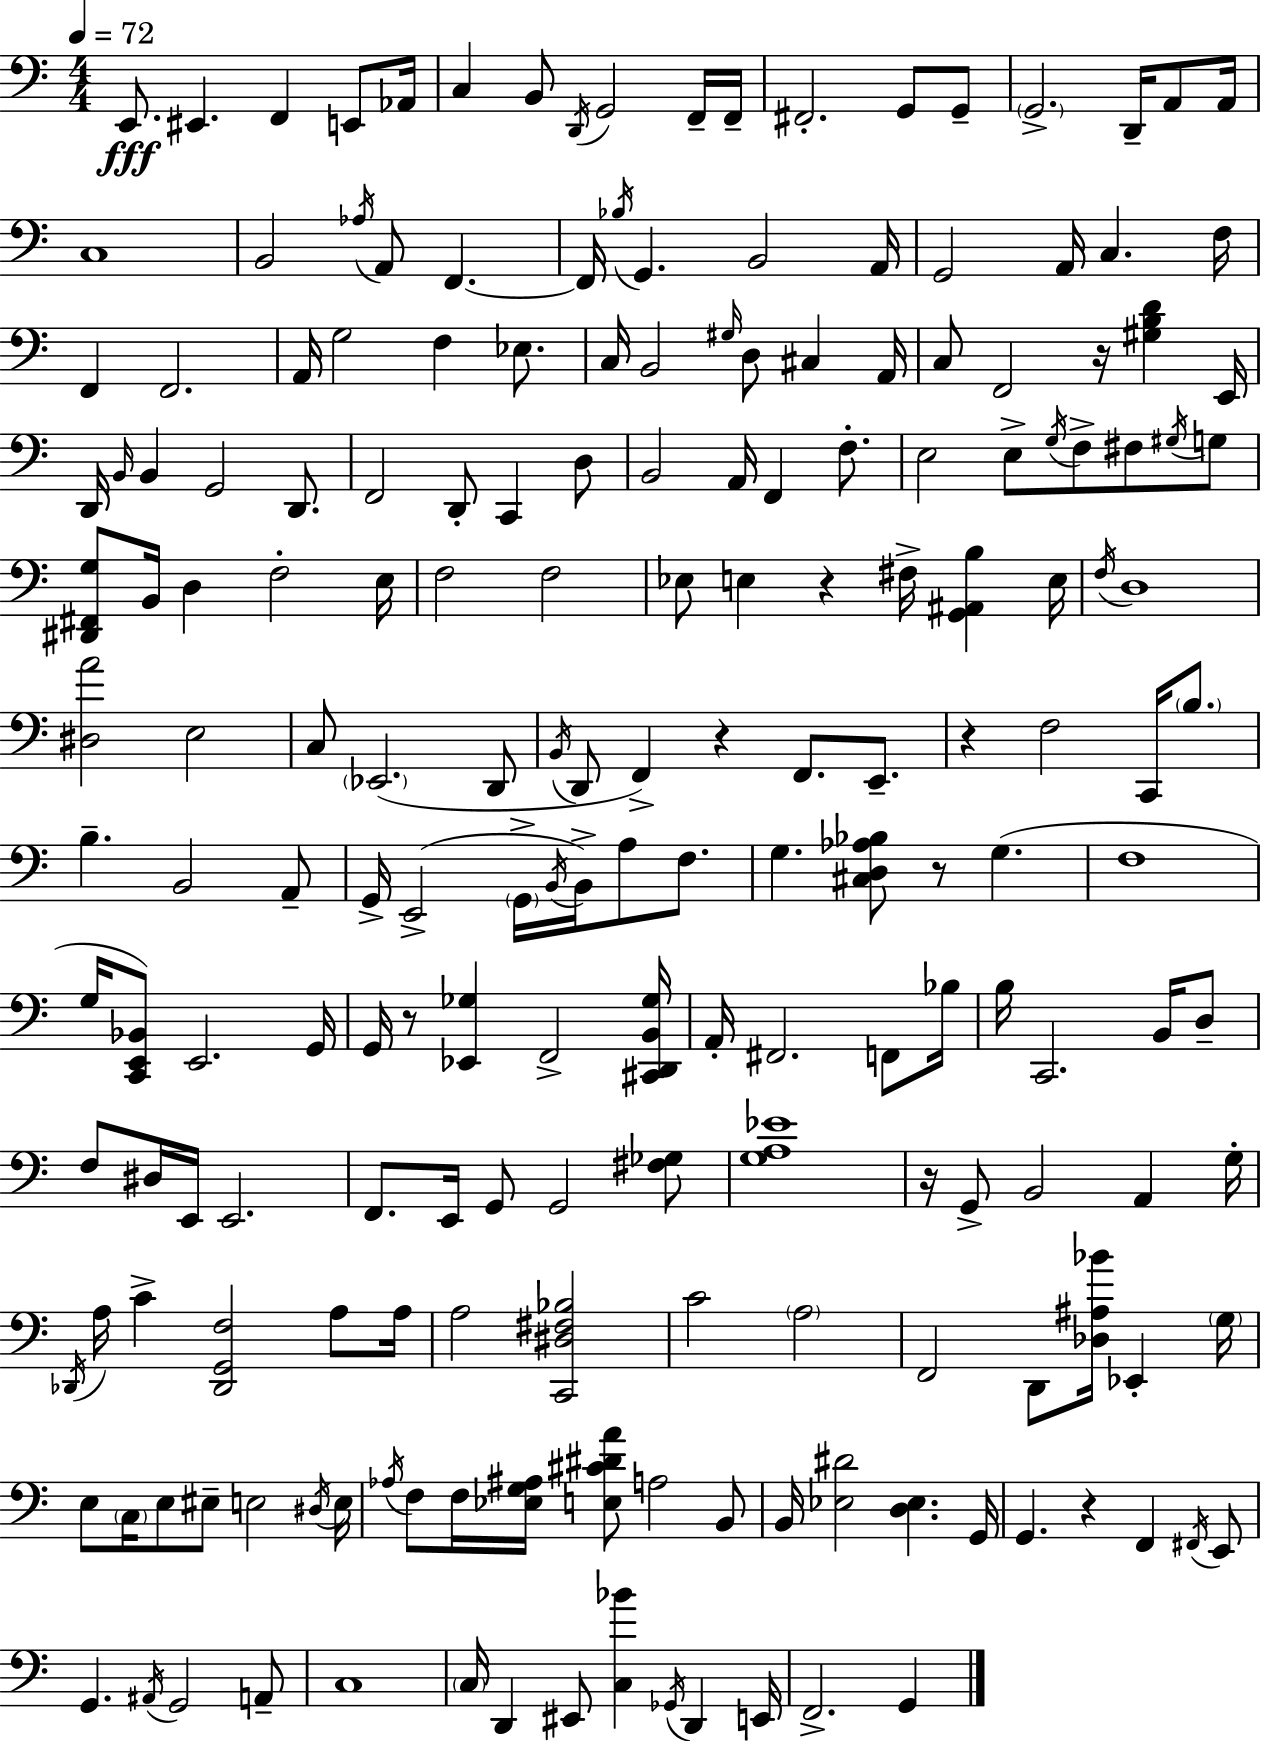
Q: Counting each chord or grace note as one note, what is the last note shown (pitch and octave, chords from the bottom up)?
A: G2